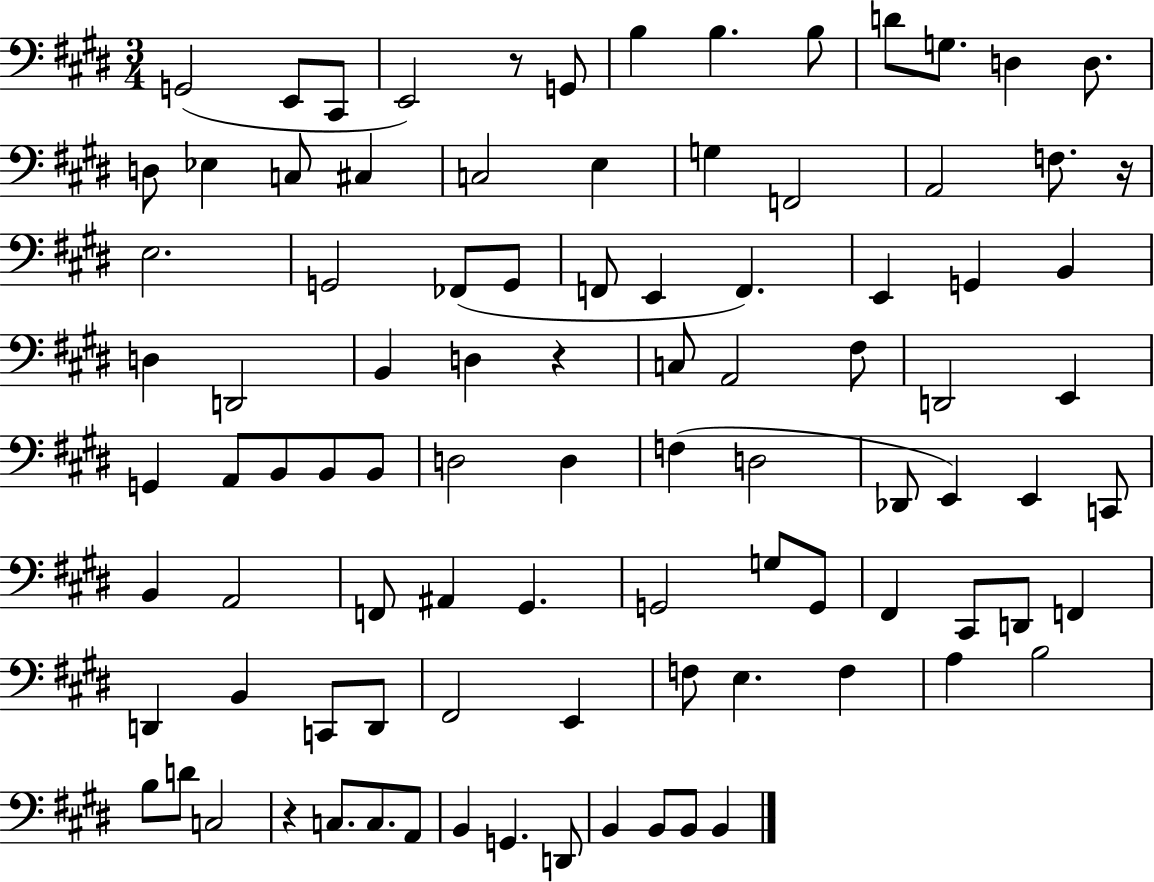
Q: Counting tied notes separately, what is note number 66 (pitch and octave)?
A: F2